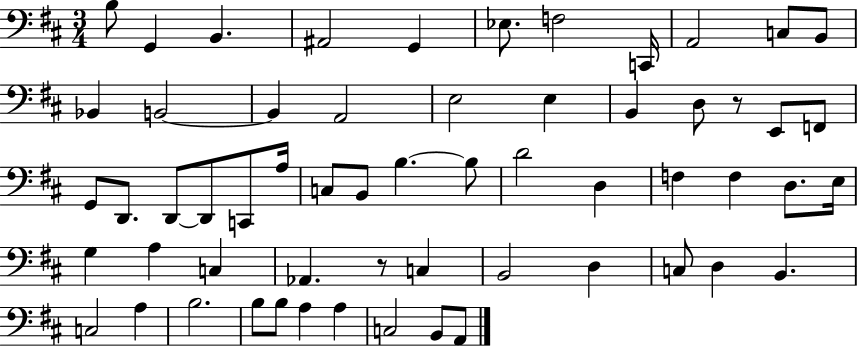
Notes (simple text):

B3/e G2/q B2/q. A#2/h G2/q Eb3/e. F3/h C2/s A2/h C3/e B2/e Bb2/q B2/h B2/q A2/h E3/h E3/q B2/q D3/e R/e E2/e F2/e G2/e D2/e. D2/e D2/e C2/e A3/s C3/e B2/e B3/q. B3/e D4/h D3/q F3/q F3/q D3/e. E3/s G3/q A3/q C3/q Ab2/q. R/e C3/q B2/h D3/q C3/e D3/q B2/q. C3/h A3/q B3/h. B3/e B3/e A3/q A3/q C3/h B2/e A2/e